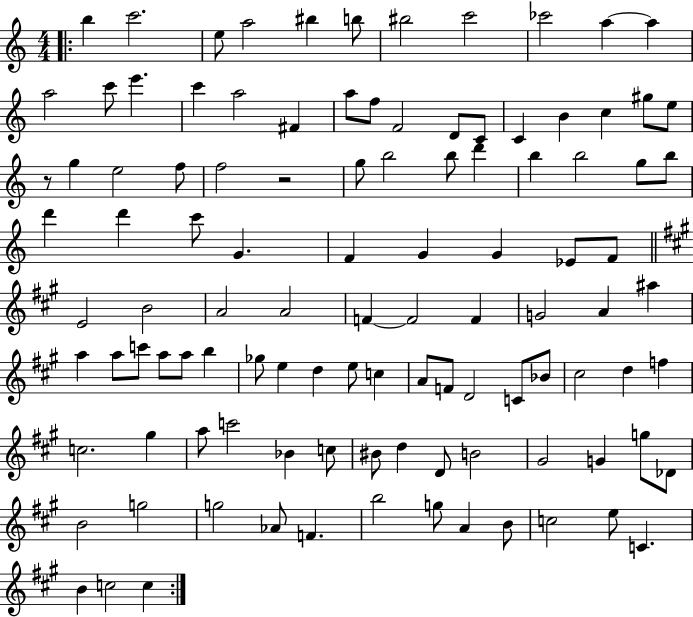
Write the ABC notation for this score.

X:1
T:
M:4/4
L:1/8
K:C
|: b2 c'6 | e a4 ^b2 =b | ^b4 c'4 | _c'4 a2- a2 |
a4 c' e'3 | c'2 a4 ^F2 | a f F4 D C | C2 B2 c2 ^g e |
z g2 e4 f | f4 z4 | g b4 b d'2 | b2 b4 g b |
d'2 d'2 c' G3 | F2 G2 G2 _E F ||
K:A
E4 B4 | A4 A4 | =F2- =F4 =F2 | =G4 A2 ^a2 |
a2 a =c' a a b2 | _g e2 d2 e =c2 | A =F D4 =C _B | c4 d2 =f2 |
=c6 g2 | a =c'4 _B2 =c | ^B d2 D =B4 | G4 =G2 =g _D |
B4 =g4 | =g4 _A =F3 | b4 =g A2 B | =c4 e =C3 |
B2 =c4 =c2 :|